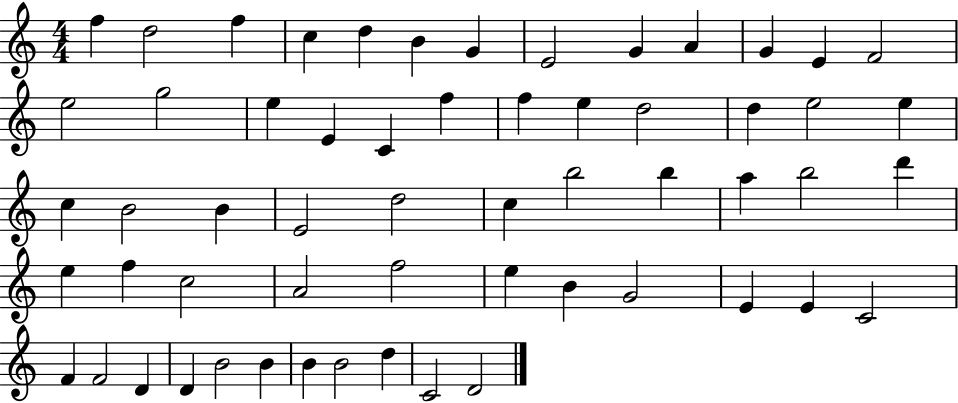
F5/q D5/h F5/q C5/q D5/q B4/q G4/q E4/h G4/q A4/q G4/q E4/q F4/h E5/h G5/h E5/q E4/q C4/q F5/q F5/q E5/q D5/h D5/q E5/h E5/q C5/q B4/h B4/q E4/h D5/h C5/q B5/h B5/q A5/q B5/h D6/q E5/q F5/q C5/h A4/h F5/h E5/q B4/q G4/h E4/q E4/q C4/h F4/q F4/h D4/q D4/q B4/h B4/q B4/q B4/h D5/q C4/h D4/h